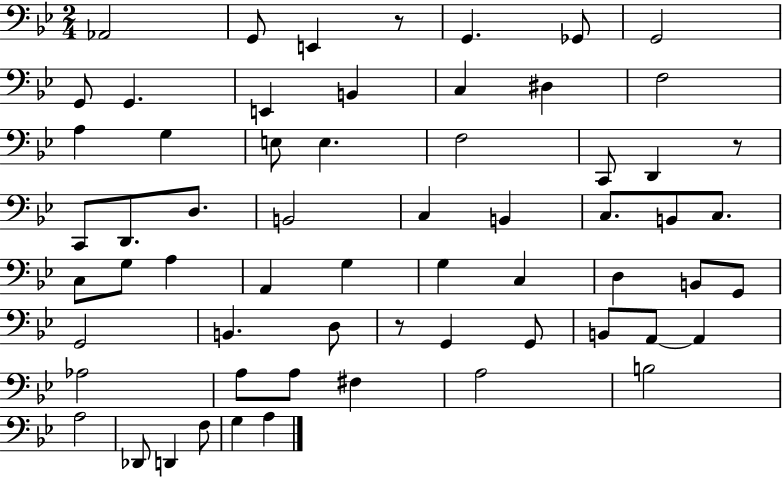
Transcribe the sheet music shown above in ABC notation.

X:1
T:
M:2/4
L:1/8
K:Bb clef=bass
_A,,4 | G,, =E,,2 z | G,,3 _G,, | G,,4 |
G,, G,,3 | =E,,2 =B,,2 | C,2 ^D,2 | F,4 |
A,2 G,2 | =E, =E,3 | F,4 | C,, D,,2 z |
C,, D,,3/2 D,3/2 | =B,,4 | C,2 =B,,2 | C,3/2 =B,, C,3/2 |
C, G, A,2 | A,,2 G,2 | G,2 C,2 | D,2 =B,, G,, |
G,,4 | =B,,3 D, | z G,,2 G,, | =B,, A,,- A,,2 |
_A,4 | A, A, ^F,2 | A,4 | =B,4 |
A,4 | _D,, =D,,2 F, | G,2 A,2 |]